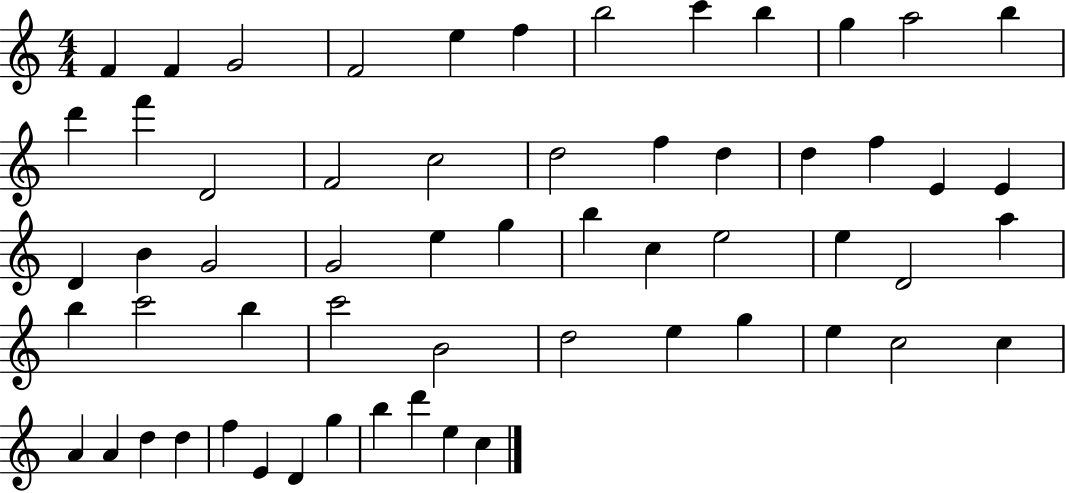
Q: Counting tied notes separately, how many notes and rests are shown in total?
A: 59